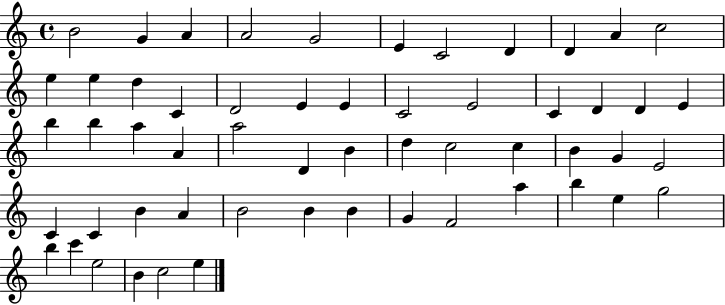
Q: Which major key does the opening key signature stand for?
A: C major